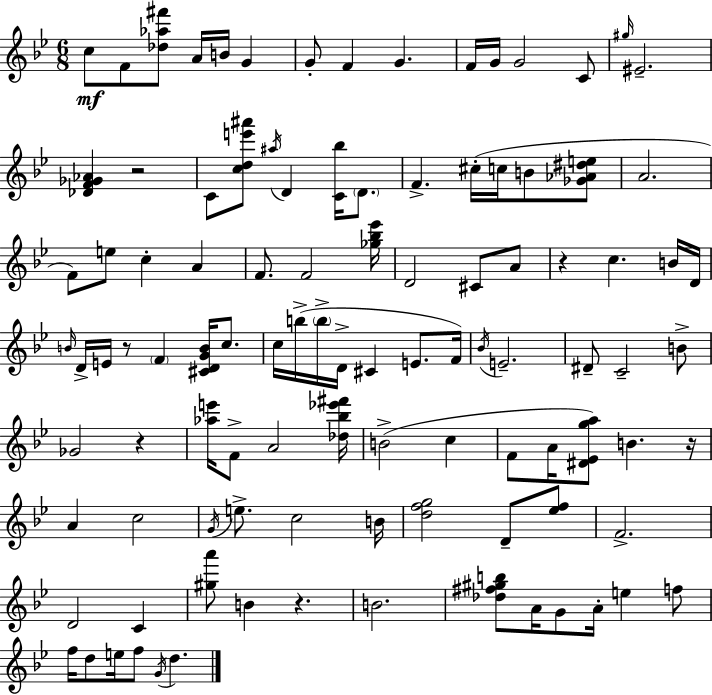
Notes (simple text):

C5/e F4/e [Db5,Ab5,F#6]/e A4/s B4/s G4/q G4/e F4/q G4/q. F4/s G4/s G4/h C4/e {G#5/s} E#4/h. [Db4,F4,Gb4,Ab4]/q R/h C4/e [C5,D5,E6,A#6]/e {A#5/s} D4/q [C4,Bb5]/s D4/e. F4/q. C#5/s C5/s B4/e [Gb4,Ab4,D#5,E5]/e A4/h. F4/e E5/e C5/q A4/q F4/e. F4/h [Gb5,Bb5,Eb6]/s D4/h C#4/e A4/e R/q C5/q. B4/s D4/s {B4/s} D4/s E4/s R/e F4/q [C#4,D4,G4,B4]/s C5/e. C5/s B5/s B5/s D4/s C#4/q E4/e. F4/s {Bb4/s} E4/h. D#4/e C4/h B4/e Gb4/h R/q [Ab5,E6]/s F4/e A4/h [Db5,Bb5,Eb6,F#6]/s B4/h C5/q F4/e A4/s [D#4,Eb4,G5,A5]/e B4/q. R/s A4/q C5/h {G4/s} E5/e. C5/h B4/s [D5,F5,G5]/h D4/e [Eb5,F5]/e F4/h. D4/h C4/q [G#5,A6]/e B4/q R/q. B4/h. [Db5,F#5,G#5,B5]/e A4/s G4/e A4/s E5/q F5/e F5/s D5/e E5/s F5/e {G4/s} D5/q.